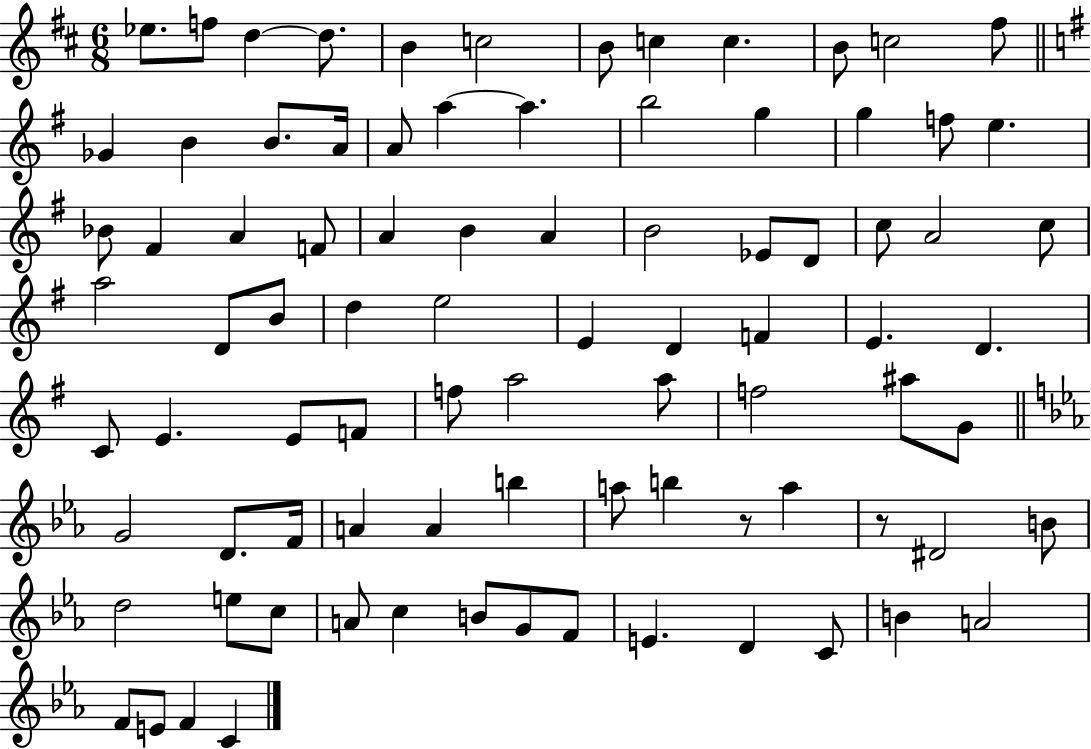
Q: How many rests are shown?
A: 2